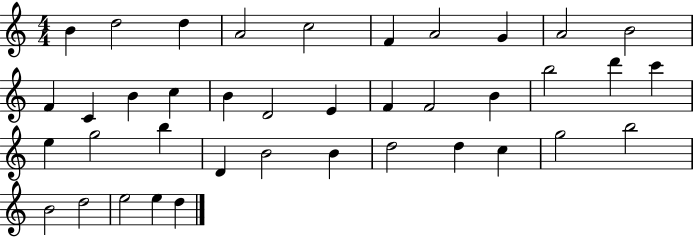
X:1
T:
M:4/4
L:1/8
K:C
B2 d4 d2 | A4 c4 | F2 A4 G2 | A4 B4 |
F2 C2 B2 c2 | B2 D4 E2 | F2 F4 B2 | b4 d'2 c'2 |
e2 g4 b2 | D2 B4 B2 | d4 d2 c2 | g4 b4 |
B4 d4 | e4 e2 d2 |]